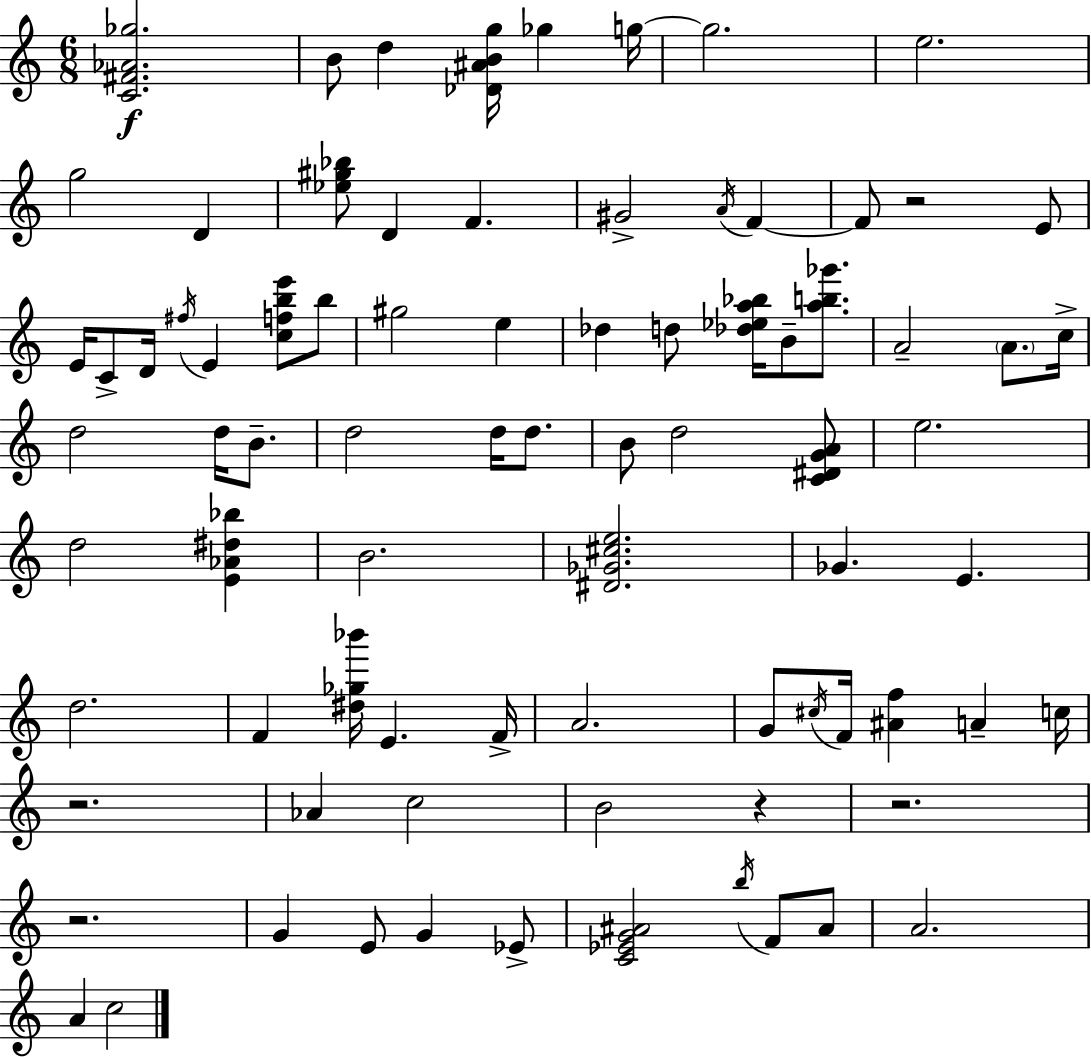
X:1
T:
M:6/8
L:1/8
K:Am
!f![C^F_A_g]6 | B d2 [_D^ABg]/2 _g2 =g/2- | g6 | e6 |
g4 D2 | [_e^g_b] D2 F3 | !accent!^G4 {/A/2} F2- | F z4 E |
E/2 !accent!C D/2 {/^f/2} E2 [c=fbe'] b | ^g4 e2 | _d2 =d [_d_ea_b]/2 !tenuto!=B [a=b_g']3/2 | !tenuto!A4 A3/2 !accent!c/2 |
d4 d/2 !tenuto!B3/2 | d4 d/2 d3/2 | B d4 [C^DGA] | e6 |
d4 [E_A^d_b]2 | B6 | [^D_G^ce]6 | _G3 E3 |
d6 | F2 [^d_g_b']/2 E3 !accent!F/2 | A6 | G {/^c/2} F/2 [^Af]2 !tenuto!=A2 =c/2 |
z6 | _A2 c4 | B4 z2 | z6 |
z6 | G2 E G2 !accent!_E | [C_EG^A]4 {/b/2} F ^A | A6 |
A2 c4 |]